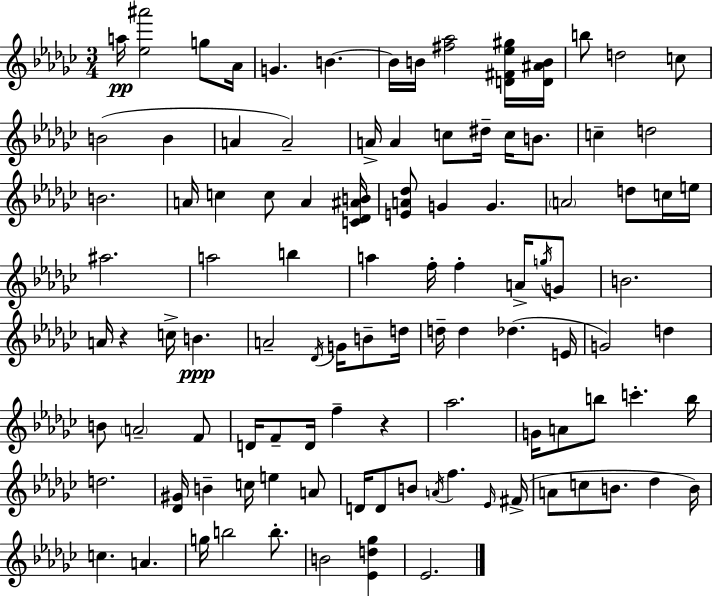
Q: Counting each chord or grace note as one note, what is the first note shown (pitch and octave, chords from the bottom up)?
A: A5